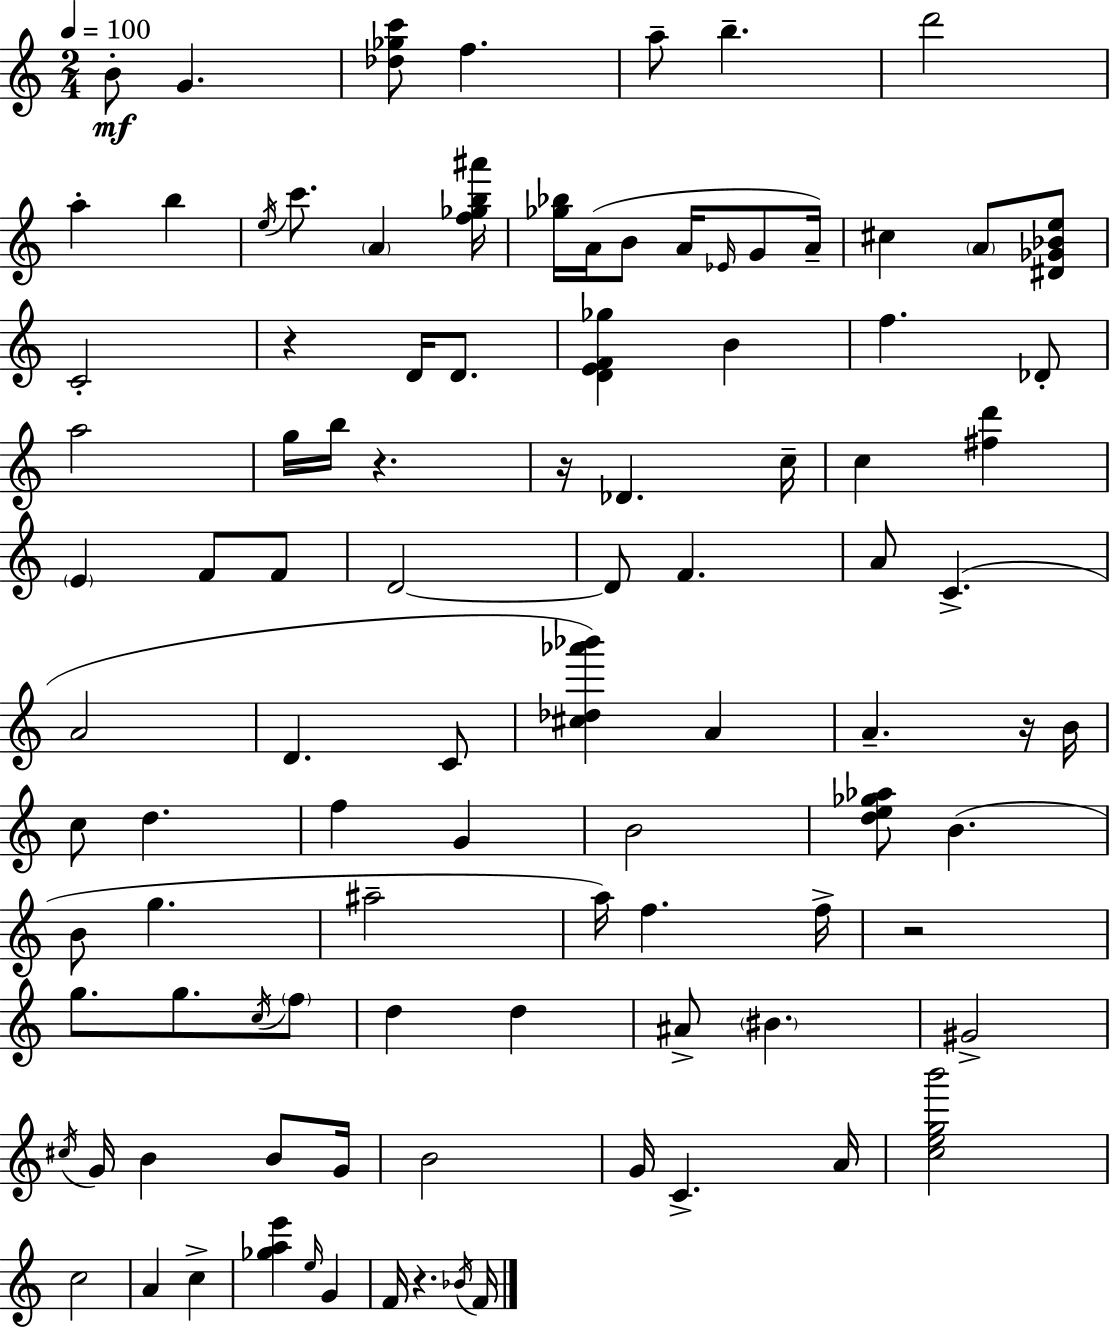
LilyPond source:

{
  \clef treble
  \numericTimeSignature
  \time 2/4
  \key c \major
  \tempo 4 = 100
  b'8-.\mf g'4. | <des'' ges'' c'''>8 f''4. | a''8-- b''4.-- | d'''2 | \break a''4-. b''4 | \acciaccatura { e''16 } c'''8. \parenthesize a'4 <f'' ges'' b'' ais'''>16 | <ges'' bes''>16 a'16( b'8 a'16 \grace { ees'16 } g'8 a'16--) | cis''4 \parenthesize a'8 <dis' ges' bes' e''>8 | \break c'2-. | r4 d'16 d'8. | <d' e' f' ges''>4 b'4 | f''4. des'8-. | \break a''2 | g''16 b''16 r4. | r16 des'4. c''16-- | c''4 <fis'' d'''>4 | \break \parenthesize e'4 f'8 f'8 | d'2~ | d'8 f'4. | a'8 c'4.->( | \break a'2 | d'4. c'8 | <cis'' des'' aes''' bes'''>4) a'4 | a'4.-- r16 b'16 | \break c''8 d''4. | f''4 g'4 | b'2 | <d'' e'' ges'' aes''>8 b'4.( | \break b'8 g''4. | ais''2-- | a''16) f''4. f''16-> | r2 | \break g''8. g''8. \acciaccatura { c''16 } \parenthesize f''8 | d''4 d''4 | ais'8-> \parenthesize bis'4. | gis'2-> | \break \acciaccatura { cis''16 } g'16 b'4 b'8 g'16 | b'2 | g'16 c'4.-> a'16 | <c'' e'' g'' b'''>2 | \break c''2 | a'4 c''4-> | <ges'' a'' e'''>4 \grace { e''16 } g'4 | f'16 r4. \acciaccatura { bes'16 } f'16 | \break \bar "|."
}